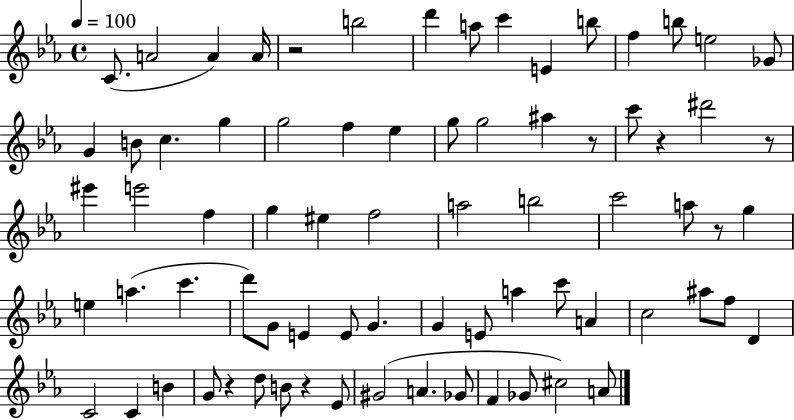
C4/e. A4/h A4/q A4/s R/h B5/h D6/q A5/e C6/q E4/q B5/e F5/q B5/e E5/h Gb4/e G4/q B4/e C5/q. G5/q G5/h F5/q Eb5/q G5/e G5/h A#5/q R/e C6/e R/q D#6/h R/e E#6/q E6/h F5/q G5/q E#5/q F5/h A5/h B5/h C6/h A5/e R/e G5/q E5/q A5/q. C6/q. D6/e G4/e E4/q E4/e G4/q. G4/q E4/e A5/q C6/e A4/q C5/h A#5/e F5/e D4/q C4/h C4/q B4/q G4/e R/q D5/e B4/e R/q Eb4/e G#4/h A4/q. Gb4/e F4/q Gb4/e C#5/h A4/e